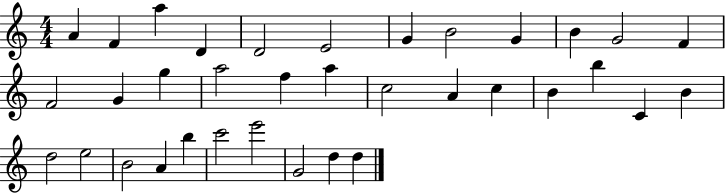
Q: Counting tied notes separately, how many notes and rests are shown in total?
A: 35